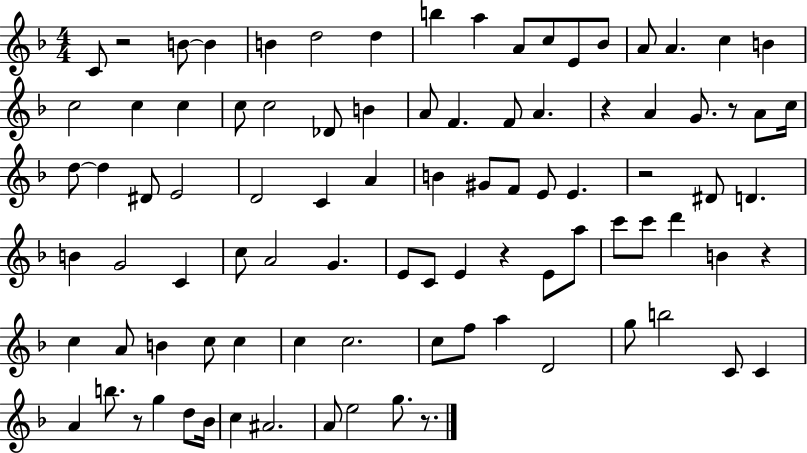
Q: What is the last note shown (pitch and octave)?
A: G5